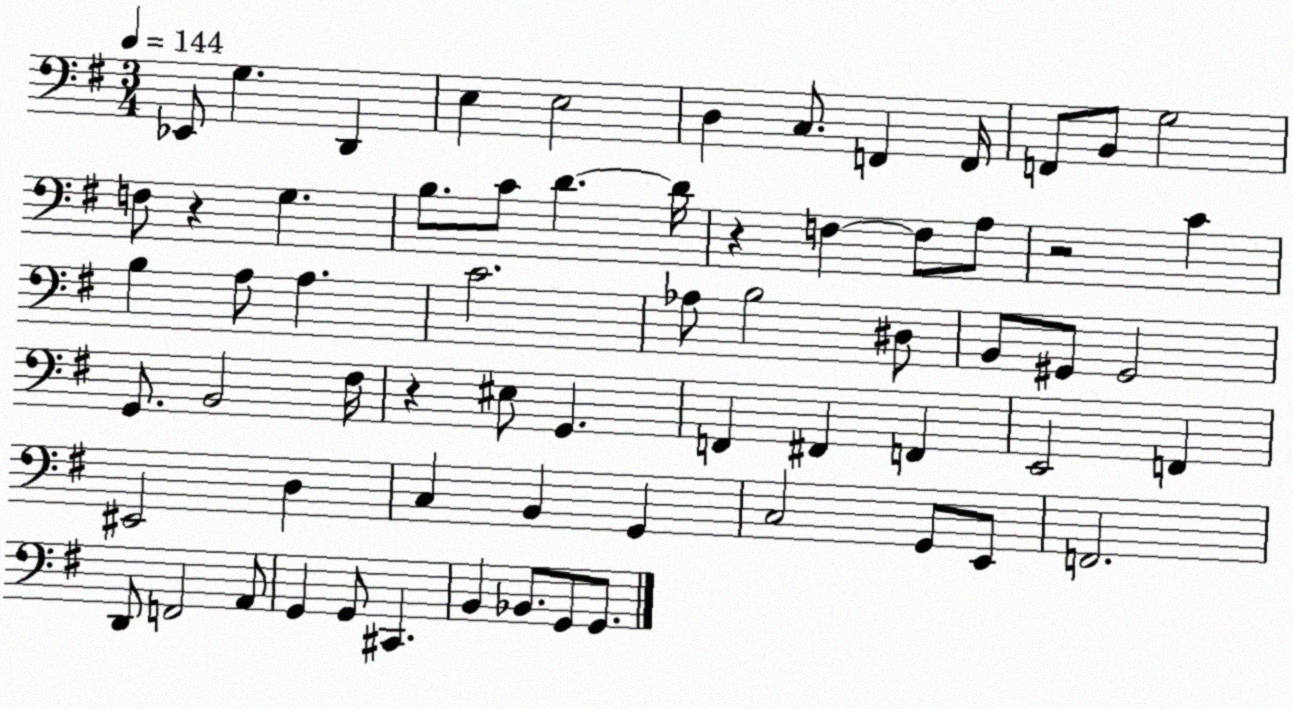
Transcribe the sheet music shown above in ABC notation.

X:1
T:
M:3/4
L:1/8
Q:1/4=144
K:G clef=bass
_E,, G,3 D,,2 | E,2 E,4 | D,2 C,3/2 =F,,2 =F,,/2 | =F,, B,, G,4 |
=F, z2 G,3 | B,3/2 C D3- D/2 | z2 =F,2- =F, A, | z4 C2 |
B,2 A, A,3 | C6 | _A, B,4 ^D, | B,, ^G,, ^G,,4 |
G,,3/2 B,,4 F,/2 | z2 ^E, G,,3 | =F,,2 ^F,,2 =F,,2 | E,,4 =F,,2 |
^E,,4 D,2 | C,2 B,,2 G,,2 | C,4 G,, E,, | =F,,6 |
D,, =F,,4 A,, | G,,2 G,, ^C,,3 | B,,2 _B,,3/2 G,, G,,3/2 |]